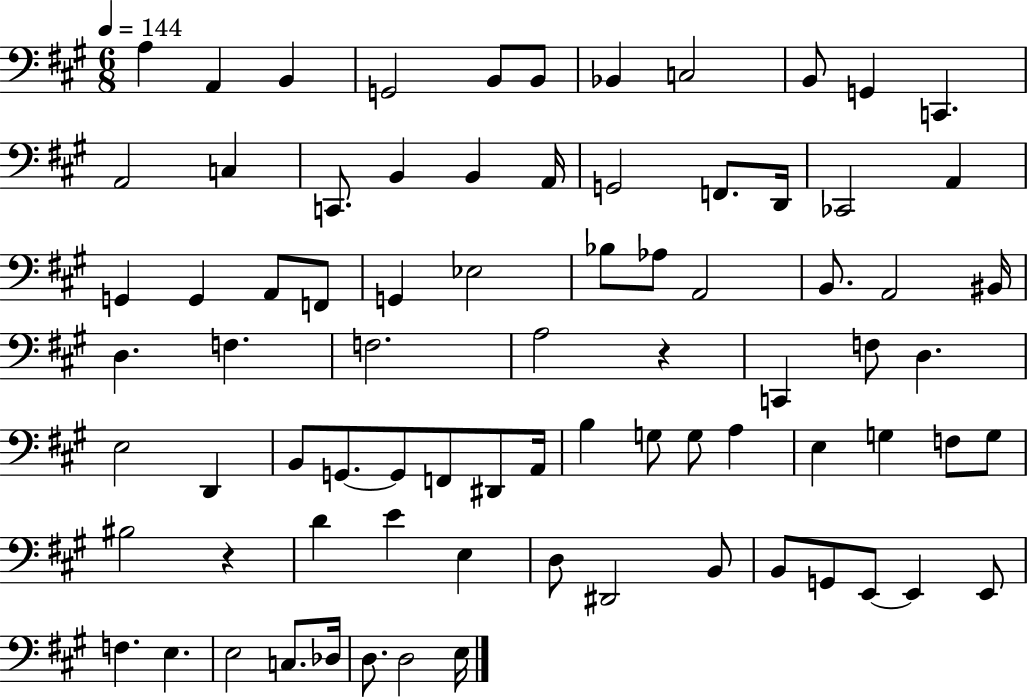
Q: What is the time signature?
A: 6/8